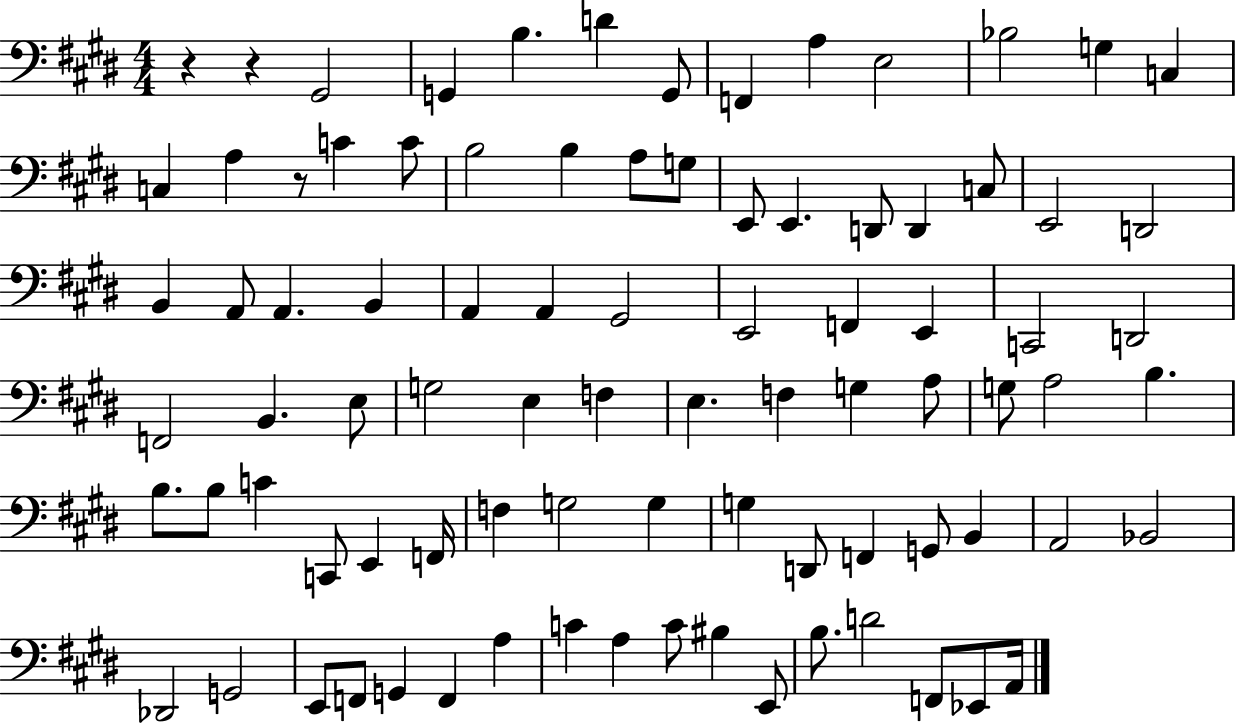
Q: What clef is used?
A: bass